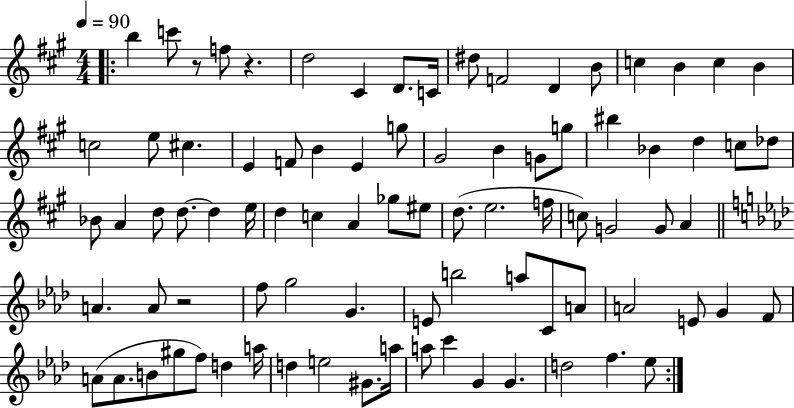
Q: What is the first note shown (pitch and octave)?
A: B5